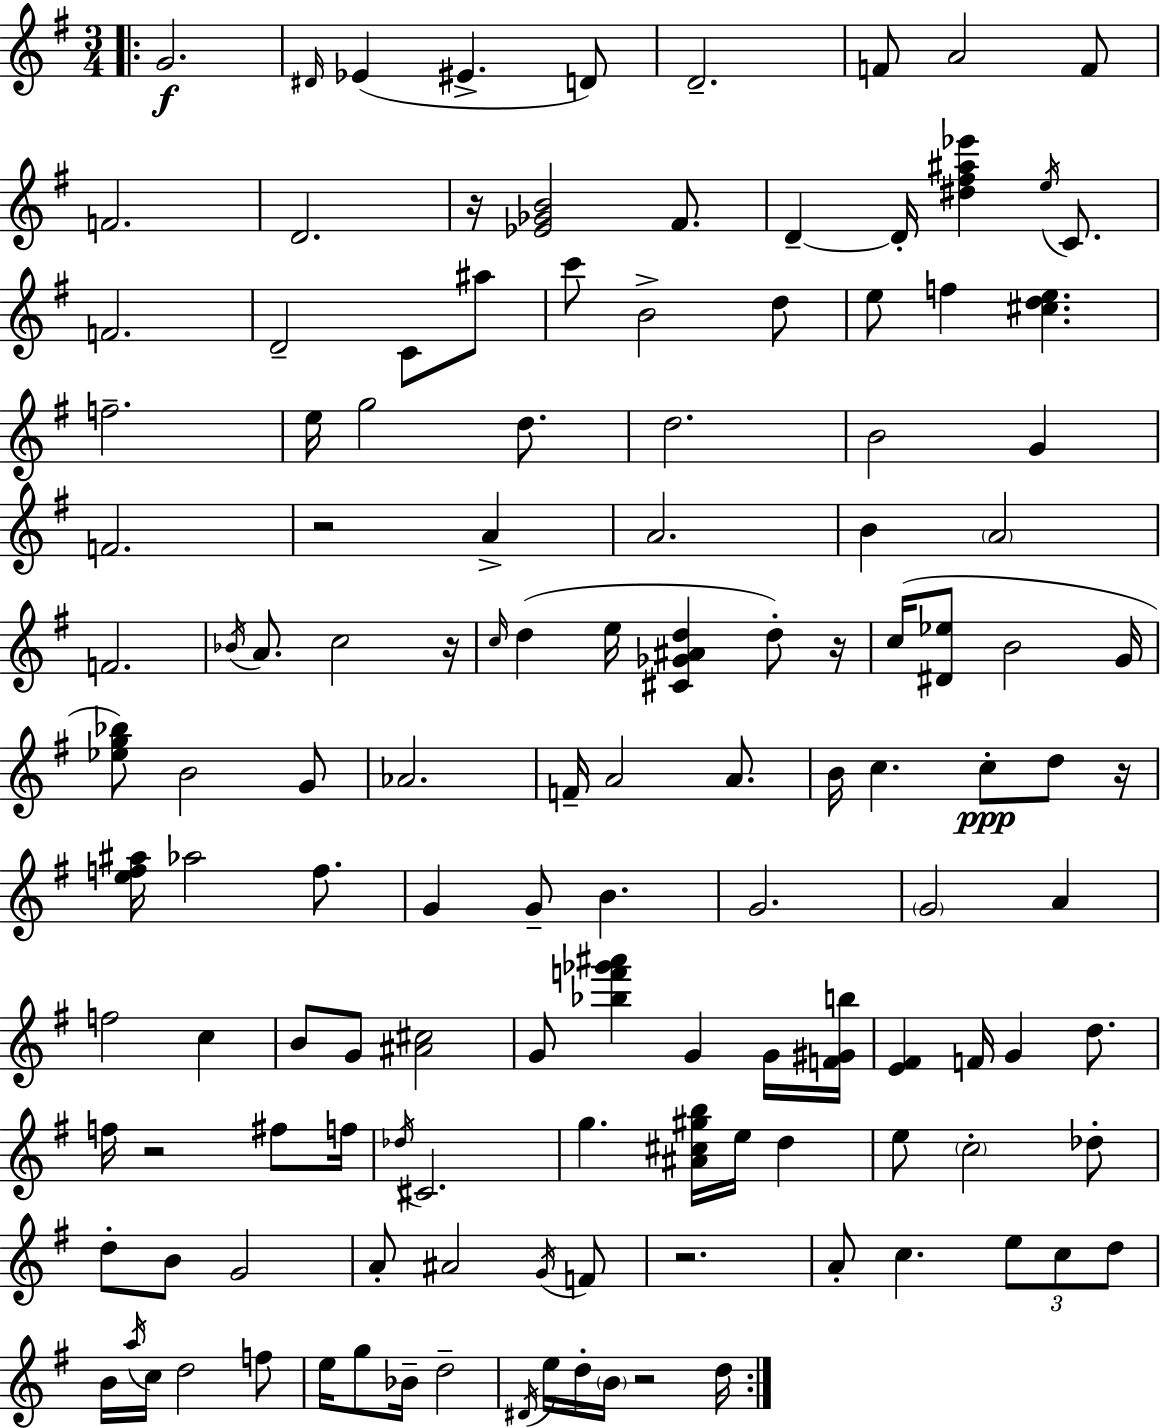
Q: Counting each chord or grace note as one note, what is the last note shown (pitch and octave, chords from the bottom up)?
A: D5